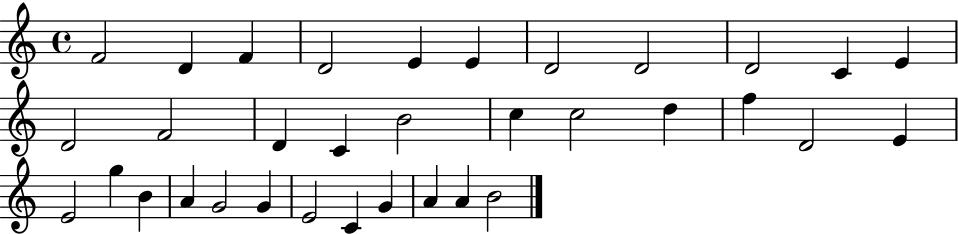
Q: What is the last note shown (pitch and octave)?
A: B4